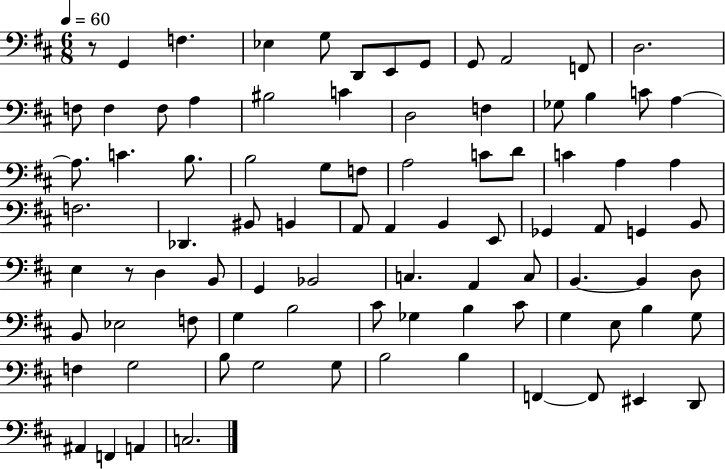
R/e G2/q F3/q. Eb3/q G3/e D2/e E2/e G2/e G2/e A2/h F2/e D3/h. F3/e F3/q F3/e A3/q B#3/h C4/q D3/h F3/q Gb3/e B3/q C4/e A3/q A3/e. C4/q. B3/e. B3/h G3/e F3/e A3/h C4/e D4/e C4/q A3/q A3/q F3/h. Db2/q. B#2/e B2/q A2/e A2/q B2/q E2/e Gb2/q A2/e G2/q B2/e E3/q R/e D3/q B2/e G2/q Bb2/h C3/q. A2/q C3/e B2/q. B2/q D3/e B2/e Eb3/h F3/e G3/q B3/h C#4/e Gb3/q B3/q C#4/e G3/q E3/e B3/q G3/e F3/q G3/h B3/e G3/h G3/e B3/h B3/q F2/q F2/e E#2/q D2/e A#2/q F2/q A2/q C3/h.